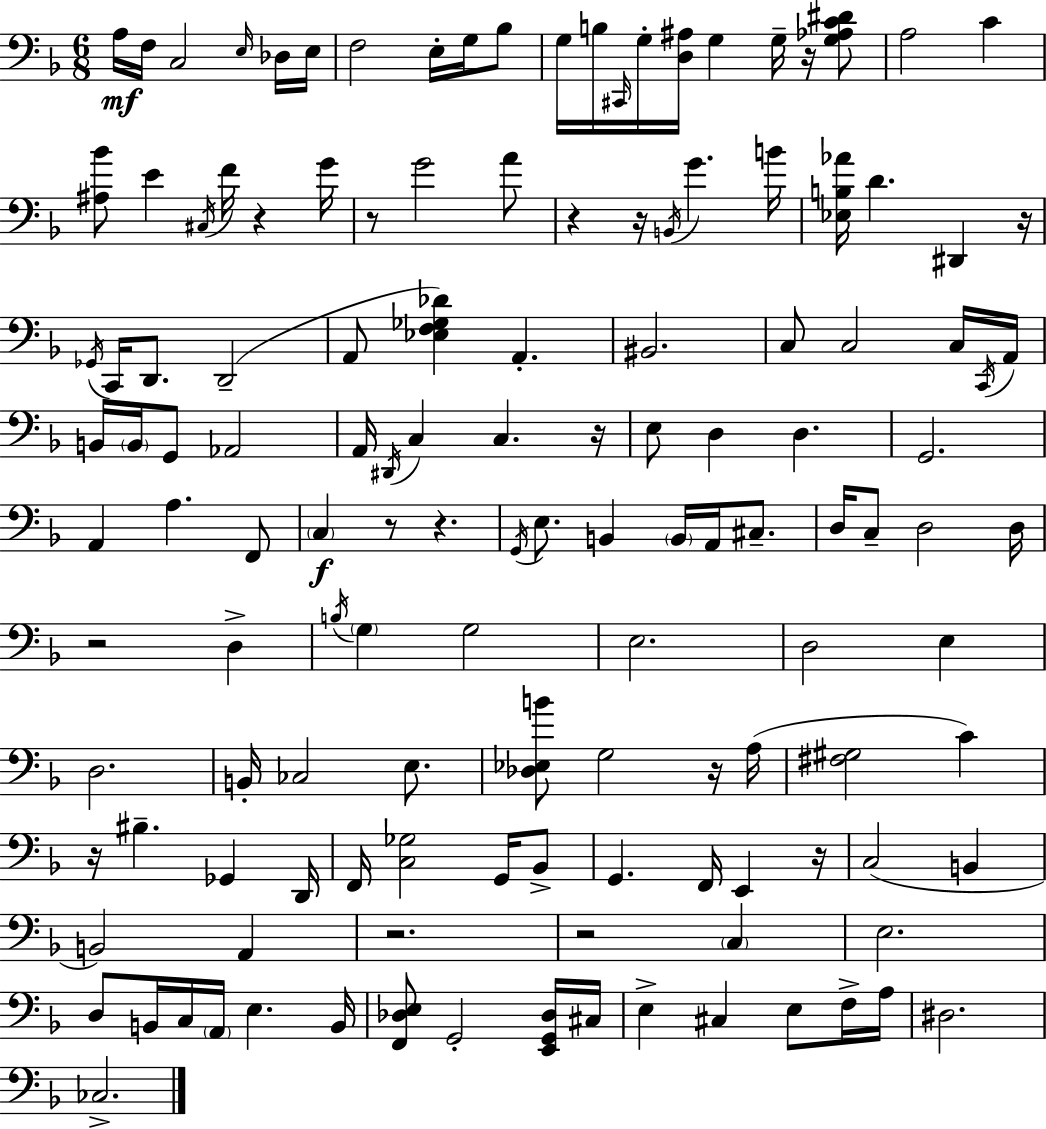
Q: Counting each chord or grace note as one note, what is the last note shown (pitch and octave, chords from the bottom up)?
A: Cb3